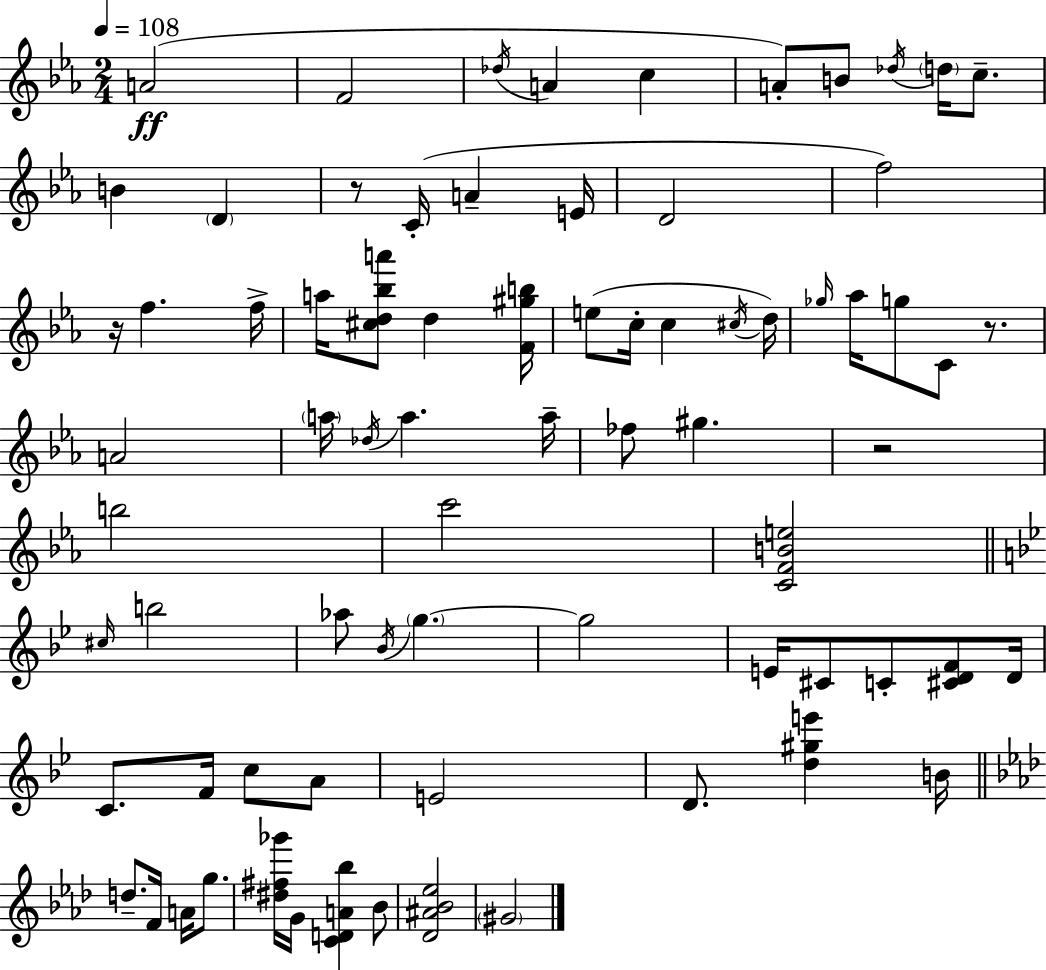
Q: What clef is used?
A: treble